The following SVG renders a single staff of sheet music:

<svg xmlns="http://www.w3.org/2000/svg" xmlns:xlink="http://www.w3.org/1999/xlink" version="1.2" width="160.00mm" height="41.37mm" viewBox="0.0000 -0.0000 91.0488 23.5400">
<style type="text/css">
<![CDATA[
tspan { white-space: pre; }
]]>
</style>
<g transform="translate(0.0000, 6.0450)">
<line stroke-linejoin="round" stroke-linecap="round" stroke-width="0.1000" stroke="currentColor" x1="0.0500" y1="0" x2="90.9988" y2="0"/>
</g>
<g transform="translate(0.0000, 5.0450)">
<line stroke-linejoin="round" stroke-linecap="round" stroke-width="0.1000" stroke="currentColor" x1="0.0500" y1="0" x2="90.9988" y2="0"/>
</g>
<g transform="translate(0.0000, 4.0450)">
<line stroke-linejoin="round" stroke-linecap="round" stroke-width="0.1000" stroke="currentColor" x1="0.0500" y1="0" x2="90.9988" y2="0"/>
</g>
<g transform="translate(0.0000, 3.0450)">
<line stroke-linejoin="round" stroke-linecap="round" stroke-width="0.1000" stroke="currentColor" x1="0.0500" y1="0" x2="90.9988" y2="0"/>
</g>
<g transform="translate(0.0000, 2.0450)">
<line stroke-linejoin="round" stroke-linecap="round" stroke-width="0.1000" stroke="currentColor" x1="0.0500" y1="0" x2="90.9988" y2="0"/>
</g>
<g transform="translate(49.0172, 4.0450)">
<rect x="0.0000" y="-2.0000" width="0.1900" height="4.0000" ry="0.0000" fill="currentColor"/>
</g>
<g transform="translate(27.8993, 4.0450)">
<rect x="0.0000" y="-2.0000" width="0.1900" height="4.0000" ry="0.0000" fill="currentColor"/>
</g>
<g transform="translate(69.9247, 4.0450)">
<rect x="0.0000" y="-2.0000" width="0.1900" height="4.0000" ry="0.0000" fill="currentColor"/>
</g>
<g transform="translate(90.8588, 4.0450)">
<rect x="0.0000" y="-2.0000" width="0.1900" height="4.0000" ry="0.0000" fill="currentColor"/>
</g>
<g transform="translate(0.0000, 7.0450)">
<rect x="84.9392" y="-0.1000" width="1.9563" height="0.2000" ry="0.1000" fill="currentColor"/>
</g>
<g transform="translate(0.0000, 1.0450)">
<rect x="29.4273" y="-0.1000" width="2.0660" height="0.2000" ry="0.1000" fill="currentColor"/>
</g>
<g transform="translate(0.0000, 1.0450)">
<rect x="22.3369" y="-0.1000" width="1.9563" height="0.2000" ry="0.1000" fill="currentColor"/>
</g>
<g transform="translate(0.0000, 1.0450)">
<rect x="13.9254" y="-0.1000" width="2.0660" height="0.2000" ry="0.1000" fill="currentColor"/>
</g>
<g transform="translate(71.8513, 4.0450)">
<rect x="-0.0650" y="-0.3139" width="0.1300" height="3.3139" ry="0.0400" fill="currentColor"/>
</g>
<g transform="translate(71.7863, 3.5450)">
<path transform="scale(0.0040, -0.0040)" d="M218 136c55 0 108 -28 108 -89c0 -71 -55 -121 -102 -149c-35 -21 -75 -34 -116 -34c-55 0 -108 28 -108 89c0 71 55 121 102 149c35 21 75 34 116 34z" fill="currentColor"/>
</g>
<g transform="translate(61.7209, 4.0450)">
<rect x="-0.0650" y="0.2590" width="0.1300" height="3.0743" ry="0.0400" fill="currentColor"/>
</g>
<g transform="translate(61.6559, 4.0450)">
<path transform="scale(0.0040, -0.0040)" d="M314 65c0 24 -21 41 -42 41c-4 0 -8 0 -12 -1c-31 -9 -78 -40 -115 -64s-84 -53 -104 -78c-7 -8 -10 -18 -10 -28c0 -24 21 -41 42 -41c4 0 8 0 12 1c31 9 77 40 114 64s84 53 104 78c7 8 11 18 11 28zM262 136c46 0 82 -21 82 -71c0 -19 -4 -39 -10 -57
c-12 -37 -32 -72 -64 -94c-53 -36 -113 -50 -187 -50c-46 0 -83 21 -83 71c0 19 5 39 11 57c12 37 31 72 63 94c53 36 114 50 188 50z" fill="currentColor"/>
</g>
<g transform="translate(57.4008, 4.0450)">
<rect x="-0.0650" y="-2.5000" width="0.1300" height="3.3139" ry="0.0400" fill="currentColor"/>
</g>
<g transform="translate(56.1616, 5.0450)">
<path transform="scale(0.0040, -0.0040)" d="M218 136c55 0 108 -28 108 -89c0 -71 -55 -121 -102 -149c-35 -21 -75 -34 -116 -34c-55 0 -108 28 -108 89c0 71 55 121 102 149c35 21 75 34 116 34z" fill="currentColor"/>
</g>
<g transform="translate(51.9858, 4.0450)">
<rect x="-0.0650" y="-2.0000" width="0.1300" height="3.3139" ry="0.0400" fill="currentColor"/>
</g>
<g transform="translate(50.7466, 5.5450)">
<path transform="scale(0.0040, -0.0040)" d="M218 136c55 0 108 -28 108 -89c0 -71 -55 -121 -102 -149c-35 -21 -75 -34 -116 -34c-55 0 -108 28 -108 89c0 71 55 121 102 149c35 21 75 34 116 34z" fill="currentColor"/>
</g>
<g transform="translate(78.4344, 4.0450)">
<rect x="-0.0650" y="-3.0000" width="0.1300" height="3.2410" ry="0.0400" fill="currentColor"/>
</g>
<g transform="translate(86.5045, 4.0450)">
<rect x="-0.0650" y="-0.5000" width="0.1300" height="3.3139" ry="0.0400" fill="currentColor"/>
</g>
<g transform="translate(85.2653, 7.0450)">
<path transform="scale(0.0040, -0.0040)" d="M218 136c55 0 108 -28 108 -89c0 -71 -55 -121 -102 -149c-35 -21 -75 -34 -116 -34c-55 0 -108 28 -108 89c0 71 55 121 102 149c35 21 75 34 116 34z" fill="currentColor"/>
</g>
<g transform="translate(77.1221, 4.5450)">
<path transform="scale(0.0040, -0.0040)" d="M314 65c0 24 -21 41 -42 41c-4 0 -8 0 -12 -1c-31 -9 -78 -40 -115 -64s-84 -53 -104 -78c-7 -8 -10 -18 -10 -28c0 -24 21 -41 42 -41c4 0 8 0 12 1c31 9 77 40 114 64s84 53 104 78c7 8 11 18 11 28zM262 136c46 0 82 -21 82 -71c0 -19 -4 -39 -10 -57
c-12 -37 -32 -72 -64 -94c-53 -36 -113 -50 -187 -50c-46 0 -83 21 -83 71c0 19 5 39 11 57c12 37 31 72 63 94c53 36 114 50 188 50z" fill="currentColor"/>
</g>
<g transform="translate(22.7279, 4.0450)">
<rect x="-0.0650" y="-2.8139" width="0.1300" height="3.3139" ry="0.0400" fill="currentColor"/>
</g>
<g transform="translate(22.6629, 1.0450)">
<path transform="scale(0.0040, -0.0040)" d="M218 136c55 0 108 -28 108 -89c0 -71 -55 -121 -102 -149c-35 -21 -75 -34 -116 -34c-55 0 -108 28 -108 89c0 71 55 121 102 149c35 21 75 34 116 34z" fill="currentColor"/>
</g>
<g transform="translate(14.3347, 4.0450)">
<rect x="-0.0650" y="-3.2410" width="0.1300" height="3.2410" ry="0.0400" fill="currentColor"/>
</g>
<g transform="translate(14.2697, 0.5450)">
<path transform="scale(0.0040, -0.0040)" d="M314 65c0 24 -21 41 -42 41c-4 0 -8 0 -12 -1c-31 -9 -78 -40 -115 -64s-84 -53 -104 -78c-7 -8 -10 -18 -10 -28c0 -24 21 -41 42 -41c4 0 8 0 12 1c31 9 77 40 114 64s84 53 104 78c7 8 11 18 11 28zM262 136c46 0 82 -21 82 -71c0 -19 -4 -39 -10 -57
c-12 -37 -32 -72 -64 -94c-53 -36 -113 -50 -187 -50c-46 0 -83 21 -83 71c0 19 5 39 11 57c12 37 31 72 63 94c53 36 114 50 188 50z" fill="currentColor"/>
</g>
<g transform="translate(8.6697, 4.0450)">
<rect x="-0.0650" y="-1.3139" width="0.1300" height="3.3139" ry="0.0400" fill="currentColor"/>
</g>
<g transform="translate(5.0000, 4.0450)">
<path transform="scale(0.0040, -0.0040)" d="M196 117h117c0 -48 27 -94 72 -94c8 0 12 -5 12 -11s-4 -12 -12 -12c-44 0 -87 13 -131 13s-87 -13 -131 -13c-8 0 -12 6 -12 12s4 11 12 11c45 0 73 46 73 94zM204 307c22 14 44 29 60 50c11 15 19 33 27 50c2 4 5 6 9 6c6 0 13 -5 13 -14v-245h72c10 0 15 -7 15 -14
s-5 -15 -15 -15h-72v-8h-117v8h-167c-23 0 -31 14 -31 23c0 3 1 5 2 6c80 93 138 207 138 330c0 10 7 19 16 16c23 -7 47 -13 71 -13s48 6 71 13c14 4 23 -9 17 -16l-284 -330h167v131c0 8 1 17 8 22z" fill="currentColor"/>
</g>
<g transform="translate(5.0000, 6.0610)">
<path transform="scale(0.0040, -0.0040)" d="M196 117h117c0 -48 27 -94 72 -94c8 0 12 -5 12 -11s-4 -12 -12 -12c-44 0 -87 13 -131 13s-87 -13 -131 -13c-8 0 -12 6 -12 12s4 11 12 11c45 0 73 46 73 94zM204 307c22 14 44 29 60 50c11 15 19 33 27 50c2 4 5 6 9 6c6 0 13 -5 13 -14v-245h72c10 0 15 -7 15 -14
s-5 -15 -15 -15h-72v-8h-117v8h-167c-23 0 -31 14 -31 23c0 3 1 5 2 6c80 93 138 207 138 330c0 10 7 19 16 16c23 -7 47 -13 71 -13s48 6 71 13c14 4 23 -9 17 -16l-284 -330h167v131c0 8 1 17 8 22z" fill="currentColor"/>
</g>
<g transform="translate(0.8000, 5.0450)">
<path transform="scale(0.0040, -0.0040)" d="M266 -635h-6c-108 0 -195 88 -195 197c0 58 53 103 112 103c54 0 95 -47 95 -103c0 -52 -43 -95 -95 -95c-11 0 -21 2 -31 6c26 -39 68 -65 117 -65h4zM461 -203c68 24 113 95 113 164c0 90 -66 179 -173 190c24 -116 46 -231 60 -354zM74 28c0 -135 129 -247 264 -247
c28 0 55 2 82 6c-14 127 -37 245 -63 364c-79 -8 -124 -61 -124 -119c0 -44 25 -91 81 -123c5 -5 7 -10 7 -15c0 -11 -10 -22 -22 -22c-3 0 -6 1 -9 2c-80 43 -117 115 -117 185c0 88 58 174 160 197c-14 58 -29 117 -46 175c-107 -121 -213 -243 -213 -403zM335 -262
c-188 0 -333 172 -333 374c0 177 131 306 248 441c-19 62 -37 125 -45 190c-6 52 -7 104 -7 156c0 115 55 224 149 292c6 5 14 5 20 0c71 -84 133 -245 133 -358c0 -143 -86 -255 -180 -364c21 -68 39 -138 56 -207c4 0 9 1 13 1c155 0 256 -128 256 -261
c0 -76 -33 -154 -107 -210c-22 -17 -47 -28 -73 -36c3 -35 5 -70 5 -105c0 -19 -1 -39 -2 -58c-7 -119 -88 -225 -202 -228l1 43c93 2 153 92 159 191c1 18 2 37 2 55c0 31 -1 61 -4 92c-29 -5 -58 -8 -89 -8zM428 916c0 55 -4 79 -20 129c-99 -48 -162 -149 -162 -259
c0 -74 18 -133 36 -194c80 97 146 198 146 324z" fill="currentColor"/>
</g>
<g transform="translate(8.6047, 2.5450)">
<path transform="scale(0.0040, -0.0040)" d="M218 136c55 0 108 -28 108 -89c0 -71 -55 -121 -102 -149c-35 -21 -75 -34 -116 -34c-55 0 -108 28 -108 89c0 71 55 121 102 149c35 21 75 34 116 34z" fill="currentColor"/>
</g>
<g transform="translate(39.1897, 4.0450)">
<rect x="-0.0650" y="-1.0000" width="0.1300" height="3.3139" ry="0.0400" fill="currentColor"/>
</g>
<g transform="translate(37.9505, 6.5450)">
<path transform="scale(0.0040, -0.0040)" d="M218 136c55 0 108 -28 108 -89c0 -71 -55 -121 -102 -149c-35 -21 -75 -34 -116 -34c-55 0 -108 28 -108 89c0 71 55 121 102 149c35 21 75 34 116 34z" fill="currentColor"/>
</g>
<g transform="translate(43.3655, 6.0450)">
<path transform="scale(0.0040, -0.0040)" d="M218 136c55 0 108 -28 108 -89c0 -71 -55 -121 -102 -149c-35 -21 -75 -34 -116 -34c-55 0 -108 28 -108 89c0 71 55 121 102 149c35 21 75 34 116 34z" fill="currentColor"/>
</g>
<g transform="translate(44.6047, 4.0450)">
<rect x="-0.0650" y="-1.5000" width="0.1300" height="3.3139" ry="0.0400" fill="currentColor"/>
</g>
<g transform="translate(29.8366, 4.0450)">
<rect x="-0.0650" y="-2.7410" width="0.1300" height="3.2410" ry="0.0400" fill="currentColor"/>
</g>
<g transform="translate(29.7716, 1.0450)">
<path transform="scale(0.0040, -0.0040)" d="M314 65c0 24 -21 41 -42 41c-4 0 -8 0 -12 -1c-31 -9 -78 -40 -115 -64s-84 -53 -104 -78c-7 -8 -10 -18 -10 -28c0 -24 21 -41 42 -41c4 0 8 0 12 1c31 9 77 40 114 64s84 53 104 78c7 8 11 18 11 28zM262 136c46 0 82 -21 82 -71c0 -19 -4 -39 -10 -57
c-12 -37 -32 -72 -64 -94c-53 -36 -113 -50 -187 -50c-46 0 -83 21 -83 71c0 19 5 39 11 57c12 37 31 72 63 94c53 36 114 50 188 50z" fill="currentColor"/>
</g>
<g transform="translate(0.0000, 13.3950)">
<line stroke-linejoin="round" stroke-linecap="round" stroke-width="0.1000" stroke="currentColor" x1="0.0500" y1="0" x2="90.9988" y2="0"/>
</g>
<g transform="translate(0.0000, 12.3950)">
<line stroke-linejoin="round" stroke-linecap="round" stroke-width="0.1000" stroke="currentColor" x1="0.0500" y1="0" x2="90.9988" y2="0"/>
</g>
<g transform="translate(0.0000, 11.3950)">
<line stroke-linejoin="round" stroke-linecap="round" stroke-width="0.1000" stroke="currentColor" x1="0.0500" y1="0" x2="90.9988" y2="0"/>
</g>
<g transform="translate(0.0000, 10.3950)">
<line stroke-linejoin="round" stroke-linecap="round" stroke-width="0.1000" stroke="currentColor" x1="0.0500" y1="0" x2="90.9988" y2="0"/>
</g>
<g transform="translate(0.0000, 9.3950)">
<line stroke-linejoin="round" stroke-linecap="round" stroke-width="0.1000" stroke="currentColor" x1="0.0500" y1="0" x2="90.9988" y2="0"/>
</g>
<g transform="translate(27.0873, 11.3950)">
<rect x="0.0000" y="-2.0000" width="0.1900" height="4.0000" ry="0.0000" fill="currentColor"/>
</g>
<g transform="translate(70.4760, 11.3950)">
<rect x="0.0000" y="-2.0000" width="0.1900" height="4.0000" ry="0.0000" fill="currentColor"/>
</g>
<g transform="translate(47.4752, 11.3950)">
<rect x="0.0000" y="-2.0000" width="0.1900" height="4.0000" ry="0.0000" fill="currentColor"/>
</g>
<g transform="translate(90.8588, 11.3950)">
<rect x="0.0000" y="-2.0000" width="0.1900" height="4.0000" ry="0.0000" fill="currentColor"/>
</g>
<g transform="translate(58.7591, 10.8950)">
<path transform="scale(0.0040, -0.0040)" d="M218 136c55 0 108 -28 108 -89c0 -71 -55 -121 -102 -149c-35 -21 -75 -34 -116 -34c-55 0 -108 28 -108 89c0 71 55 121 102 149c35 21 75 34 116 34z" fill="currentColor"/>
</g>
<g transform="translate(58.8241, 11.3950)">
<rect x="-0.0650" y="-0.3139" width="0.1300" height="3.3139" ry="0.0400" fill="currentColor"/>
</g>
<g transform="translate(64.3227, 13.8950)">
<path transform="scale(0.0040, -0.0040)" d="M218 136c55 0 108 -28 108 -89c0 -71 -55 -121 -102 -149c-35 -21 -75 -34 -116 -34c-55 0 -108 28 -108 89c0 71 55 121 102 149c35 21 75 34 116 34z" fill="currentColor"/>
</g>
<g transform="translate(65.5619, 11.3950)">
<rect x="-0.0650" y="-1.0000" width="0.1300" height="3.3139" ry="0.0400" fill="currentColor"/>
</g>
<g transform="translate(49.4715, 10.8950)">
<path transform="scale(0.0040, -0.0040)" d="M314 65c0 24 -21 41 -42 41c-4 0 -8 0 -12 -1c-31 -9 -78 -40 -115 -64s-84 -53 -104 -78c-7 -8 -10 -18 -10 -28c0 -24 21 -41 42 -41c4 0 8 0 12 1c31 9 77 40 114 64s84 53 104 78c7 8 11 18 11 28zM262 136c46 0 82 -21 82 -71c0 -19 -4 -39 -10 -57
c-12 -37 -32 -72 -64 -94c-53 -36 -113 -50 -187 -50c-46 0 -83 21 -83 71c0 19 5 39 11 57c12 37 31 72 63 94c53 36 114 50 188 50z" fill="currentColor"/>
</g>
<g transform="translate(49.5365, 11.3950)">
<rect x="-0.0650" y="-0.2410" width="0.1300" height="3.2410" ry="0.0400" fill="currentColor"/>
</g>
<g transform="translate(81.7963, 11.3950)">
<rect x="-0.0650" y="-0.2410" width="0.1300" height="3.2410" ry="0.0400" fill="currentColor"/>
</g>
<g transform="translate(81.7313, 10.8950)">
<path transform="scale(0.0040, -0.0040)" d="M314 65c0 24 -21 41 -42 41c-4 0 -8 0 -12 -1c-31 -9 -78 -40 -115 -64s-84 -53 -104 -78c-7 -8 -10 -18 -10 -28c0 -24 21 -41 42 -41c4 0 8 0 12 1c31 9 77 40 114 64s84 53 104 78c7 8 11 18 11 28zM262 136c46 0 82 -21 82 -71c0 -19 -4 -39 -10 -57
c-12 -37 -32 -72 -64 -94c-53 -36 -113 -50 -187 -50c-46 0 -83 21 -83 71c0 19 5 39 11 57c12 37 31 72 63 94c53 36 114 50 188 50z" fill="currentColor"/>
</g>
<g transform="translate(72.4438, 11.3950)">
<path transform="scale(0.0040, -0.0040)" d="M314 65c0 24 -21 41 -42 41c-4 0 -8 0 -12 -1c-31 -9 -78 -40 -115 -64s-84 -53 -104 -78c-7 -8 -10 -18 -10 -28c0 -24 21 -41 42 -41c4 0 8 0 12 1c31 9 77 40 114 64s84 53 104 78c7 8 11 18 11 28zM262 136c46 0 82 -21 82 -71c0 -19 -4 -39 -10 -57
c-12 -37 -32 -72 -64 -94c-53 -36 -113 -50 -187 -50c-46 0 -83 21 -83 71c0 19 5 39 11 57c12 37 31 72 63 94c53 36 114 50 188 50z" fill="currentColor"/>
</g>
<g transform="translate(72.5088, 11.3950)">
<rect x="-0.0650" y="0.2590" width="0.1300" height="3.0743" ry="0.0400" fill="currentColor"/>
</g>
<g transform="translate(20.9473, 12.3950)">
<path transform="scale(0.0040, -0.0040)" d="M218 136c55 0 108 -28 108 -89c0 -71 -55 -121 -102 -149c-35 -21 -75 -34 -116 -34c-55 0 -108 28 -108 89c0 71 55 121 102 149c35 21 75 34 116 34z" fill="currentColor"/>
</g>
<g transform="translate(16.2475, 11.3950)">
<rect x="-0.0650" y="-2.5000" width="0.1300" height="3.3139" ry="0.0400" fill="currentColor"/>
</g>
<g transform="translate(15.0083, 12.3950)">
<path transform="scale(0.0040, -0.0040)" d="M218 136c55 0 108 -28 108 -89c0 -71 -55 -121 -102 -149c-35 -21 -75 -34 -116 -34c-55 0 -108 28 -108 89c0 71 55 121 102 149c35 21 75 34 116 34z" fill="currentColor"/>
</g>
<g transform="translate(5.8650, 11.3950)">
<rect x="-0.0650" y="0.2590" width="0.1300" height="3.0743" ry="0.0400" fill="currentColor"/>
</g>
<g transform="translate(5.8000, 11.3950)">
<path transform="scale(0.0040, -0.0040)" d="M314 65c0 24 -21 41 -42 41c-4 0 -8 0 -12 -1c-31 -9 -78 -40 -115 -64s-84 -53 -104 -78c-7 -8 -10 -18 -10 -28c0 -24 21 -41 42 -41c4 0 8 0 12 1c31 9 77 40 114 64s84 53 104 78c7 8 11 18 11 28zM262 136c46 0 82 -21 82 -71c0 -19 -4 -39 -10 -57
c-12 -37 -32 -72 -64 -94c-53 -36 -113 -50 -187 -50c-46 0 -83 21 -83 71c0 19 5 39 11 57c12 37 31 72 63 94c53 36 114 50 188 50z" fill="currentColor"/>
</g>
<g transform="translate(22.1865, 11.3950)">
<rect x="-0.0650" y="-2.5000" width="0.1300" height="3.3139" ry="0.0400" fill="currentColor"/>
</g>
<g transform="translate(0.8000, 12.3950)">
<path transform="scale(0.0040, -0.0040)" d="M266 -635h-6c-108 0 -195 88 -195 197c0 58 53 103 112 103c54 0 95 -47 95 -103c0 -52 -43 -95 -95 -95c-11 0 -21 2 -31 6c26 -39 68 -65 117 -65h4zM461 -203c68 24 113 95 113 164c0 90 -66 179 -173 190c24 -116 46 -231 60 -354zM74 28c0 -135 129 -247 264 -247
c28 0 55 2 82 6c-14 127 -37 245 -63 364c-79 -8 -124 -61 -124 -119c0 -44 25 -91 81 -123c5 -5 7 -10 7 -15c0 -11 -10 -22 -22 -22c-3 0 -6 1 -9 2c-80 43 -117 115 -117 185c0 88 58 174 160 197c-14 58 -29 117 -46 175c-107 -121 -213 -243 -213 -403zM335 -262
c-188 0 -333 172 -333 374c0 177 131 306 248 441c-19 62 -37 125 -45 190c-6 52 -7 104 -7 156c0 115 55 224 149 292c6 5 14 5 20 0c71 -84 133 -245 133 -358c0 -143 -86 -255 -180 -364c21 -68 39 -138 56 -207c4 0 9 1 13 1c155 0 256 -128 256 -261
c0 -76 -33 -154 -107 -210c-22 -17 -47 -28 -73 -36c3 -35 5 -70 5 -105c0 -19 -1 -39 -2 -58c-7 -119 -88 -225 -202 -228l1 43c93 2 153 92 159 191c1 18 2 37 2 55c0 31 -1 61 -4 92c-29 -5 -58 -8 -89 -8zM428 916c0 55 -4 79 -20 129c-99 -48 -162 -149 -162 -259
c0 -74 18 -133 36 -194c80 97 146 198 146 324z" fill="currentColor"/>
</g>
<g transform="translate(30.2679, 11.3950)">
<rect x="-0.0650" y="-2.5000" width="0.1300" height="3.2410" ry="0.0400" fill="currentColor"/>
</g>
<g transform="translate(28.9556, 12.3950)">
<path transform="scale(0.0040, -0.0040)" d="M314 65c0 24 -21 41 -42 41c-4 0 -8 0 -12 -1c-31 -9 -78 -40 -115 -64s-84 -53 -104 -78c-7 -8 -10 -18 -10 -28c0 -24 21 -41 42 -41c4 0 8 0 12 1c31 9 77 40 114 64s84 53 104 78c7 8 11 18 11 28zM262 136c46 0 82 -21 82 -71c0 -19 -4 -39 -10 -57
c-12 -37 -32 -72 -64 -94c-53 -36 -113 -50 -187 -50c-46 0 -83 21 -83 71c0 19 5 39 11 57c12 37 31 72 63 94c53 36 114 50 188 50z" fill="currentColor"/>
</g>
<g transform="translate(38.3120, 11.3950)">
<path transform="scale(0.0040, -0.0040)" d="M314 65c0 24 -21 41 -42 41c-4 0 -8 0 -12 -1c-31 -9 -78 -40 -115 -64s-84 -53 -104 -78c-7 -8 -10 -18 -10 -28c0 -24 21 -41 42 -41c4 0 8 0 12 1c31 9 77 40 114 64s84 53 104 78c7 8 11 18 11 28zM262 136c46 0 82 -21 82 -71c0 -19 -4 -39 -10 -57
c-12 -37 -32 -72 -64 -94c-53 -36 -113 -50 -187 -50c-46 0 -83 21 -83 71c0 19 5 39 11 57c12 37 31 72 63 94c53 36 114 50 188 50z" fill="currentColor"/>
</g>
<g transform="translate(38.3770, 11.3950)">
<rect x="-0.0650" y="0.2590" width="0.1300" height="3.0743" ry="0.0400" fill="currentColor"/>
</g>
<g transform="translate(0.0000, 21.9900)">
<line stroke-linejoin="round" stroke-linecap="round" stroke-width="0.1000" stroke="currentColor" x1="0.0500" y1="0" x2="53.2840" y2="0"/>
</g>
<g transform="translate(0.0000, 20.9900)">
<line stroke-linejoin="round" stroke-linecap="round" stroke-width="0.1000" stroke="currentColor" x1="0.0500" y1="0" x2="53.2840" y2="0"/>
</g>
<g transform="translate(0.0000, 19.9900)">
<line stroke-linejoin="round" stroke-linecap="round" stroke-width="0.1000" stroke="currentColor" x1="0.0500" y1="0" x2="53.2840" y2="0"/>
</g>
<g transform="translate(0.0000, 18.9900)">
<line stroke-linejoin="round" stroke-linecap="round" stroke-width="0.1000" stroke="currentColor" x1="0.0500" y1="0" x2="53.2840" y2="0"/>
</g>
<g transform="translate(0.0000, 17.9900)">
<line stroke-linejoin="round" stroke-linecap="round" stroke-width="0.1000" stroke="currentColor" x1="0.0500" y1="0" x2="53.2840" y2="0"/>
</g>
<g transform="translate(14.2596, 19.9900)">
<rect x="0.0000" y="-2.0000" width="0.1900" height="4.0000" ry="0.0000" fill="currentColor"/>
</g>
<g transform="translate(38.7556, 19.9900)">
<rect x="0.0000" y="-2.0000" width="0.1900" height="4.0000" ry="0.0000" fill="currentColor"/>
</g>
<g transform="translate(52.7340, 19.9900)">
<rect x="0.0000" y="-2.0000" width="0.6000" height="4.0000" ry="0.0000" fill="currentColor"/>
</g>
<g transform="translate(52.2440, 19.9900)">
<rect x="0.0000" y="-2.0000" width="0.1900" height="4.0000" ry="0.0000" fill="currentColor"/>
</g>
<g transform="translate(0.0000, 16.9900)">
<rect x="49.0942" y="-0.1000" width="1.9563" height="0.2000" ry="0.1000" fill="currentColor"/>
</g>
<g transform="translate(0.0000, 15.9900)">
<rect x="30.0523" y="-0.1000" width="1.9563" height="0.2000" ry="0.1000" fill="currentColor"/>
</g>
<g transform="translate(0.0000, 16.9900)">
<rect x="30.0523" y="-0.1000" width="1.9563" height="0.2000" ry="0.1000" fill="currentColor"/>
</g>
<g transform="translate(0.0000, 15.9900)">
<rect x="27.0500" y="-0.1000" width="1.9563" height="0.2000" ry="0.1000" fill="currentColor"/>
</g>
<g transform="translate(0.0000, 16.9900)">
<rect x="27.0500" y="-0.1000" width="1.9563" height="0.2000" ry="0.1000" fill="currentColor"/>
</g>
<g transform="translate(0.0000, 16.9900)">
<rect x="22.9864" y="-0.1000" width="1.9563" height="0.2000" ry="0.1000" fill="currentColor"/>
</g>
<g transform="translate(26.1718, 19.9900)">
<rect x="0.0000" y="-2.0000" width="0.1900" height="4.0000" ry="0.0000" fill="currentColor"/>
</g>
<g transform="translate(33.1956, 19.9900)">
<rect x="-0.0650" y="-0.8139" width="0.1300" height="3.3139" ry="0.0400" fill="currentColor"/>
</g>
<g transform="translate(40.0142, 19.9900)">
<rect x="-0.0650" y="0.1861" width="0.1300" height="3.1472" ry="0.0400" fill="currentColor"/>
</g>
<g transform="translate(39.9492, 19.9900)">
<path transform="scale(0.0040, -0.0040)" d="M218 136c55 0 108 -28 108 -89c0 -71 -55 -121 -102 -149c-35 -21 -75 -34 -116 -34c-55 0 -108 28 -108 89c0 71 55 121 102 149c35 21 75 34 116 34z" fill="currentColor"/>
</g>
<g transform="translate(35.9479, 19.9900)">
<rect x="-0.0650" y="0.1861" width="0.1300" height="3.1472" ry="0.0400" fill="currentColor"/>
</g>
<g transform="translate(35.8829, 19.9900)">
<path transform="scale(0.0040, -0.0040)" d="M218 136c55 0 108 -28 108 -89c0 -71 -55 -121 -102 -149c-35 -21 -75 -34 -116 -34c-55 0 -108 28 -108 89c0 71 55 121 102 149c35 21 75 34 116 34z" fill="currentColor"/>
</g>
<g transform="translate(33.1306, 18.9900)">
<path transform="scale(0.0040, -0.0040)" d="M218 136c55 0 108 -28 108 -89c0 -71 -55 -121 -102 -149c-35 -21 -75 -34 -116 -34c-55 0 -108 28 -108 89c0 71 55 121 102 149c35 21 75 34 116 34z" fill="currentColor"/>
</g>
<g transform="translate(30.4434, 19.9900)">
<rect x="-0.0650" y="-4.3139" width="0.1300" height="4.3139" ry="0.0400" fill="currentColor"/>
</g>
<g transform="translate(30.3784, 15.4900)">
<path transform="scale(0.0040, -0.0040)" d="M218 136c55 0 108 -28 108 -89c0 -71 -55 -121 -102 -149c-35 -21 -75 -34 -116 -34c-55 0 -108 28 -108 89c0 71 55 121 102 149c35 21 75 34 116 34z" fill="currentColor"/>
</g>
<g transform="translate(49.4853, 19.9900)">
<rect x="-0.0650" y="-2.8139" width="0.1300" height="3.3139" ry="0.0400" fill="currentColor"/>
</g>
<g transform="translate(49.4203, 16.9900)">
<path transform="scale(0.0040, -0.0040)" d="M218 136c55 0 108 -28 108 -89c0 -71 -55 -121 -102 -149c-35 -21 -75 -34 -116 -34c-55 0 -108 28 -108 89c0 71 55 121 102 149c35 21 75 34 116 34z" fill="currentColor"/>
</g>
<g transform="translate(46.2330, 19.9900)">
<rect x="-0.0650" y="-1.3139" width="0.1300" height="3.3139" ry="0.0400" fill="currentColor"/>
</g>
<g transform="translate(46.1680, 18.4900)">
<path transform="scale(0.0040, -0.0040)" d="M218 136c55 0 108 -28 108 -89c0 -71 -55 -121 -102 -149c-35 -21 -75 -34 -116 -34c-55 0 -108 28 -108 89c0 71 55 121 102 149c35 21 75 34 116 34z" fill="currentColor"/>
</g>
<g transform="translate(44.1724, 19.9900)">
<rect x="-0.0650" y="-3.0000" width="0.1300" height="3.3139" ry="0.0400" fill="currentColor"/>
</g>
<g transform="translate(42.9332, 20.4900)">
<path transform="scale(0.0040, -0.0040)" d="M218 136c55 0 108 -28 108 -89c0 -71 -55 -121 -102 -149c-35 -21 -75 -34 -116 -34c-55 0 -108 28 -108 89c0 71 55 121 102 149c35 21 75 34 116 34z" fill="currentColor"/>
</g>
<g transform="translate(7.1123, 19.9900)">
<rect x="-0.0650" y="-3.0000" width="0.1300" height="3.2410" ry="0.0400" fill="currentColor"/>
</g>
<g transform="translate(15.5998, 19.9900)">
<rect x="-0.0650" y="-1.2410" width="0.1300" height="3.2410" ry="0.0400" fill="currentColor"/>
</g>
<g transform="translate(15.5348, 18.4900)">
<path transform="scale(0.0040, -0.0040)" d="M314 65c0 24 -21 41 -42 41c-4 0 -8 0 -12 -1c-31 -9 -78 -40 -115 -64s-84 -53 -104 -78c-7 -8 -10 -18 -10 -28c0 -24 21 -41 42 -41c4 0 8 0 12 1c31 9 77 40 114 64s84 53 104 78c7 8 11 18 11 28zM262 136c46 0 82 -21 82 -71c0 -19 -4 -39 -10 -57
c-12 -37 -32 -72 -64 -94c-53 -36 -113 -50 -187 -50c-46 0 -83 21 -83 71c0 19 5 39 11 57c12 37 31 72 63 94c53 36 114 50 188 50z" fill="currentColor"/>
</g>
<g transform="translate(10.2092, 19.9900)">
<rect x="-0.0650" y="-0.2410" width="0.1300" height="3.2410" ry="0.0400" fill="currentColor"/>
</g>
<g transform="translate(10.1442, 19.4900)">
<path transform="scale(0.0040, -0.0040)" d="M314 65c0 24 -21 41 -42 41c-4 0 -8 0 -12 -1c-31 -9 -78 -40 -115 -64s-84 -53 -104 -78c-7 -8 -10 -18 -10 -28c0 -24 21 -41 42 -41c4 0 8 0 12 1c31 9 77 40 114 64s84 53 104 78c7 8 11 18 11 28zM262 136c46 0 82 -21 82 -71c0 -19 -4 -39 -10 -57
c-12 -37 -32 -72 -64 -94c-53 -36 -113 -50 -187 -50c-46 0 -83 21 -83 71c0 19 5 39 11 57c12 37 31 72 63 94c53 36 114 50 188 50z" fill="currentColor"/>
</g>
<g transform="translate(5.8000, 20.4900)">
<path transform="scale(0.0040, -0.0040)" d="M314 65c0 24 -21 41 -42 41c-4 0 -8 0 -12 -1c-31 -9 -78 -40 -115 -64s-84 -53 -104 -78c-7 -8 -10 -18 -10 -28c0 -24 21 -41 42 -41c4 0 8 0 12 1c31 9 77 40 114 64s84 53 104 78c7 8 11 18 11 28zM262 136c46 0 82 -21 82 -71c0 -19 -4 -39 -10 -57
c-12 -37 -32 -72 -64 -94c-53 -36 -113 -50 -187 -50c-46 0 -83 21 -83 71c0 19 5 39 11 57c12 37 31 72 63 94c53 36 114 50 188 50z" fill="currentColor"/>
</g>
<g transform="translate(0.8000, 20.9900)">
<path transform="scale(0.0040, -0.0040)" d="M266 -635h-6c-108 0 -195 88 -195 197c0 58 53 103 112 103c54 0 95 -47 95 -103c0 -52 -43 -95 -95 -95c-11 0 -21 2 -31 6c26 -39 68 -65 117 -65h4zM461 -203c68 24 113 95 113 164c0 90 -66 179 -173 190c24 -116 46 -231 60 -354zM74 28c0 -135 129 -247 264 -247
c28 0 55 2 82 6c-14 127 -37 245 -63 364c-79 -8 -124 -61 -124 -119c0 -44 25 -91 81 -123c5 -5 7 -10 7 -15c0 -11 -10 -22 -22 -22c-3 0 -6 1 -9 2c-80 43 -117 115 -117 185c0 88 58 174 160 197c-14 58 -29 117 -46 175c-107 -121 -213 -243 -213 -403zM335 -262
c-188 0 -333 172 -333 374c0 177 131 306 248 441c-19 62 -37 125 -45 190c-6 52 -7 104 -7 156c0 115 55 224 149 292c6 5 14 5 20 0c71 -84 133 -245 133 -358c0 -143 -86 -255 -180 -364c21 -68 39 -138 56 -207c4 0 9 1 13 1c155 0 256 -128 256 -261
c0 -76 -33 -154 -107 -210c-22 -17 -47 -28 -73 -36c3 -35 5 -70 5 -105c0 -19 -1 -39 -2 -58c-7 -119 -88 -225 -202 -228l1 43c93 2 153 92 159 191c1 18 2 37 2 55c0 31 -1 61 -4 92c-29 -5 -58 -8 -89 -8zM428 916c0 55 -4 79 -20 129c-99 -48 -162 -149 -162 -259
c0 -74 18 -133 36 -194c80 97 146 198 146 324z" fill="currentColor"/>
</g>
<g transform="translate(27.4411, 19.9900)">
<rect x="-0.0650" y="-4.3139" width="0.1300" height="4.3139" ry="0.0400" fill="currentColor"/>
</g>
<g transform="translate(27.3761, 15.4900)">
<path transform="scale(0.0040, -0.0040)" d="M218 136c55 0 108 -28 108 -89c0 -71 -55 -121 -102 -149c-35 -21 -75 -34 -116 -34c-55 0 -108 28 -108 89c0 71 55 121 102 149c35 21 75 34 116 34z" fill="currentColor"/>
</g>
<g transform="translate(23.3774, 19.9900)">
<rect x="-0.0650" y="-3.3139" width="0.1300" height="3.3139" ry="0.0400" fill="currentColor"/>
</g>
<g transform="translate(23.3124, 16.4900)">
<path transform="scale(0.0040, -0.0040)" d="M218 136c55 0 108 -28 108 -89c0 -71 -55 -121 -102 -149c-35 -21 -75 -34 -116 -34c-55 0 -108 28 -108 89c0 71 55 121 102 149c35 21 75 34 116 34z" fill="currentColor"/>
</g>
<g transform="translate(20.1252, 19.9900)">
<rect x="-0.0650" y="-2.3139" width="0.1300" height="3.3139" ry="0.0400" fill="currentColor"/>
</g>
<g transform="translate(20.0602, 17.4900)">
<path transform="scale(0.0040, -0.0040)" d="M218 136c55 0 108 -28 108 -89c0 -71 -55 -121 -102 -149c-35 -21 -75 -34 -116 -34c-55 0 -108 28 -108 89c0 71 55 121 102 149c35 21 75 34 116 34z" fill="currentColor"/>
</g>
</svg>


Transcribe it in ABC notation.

X:1
T:
M:4/4
L:1/8
K:C
e2 b4 a2 | a4 D2 E2 | F2 G2 B4 | c2 A4 C2 |
B4 G2 G2 | G4 B4 | c4 c2 D2 | B4 c4 |
A4 c4 | e4 g2 b2 | d'2 d'2 d2 B2 | B2 A2 e2 a2 |]